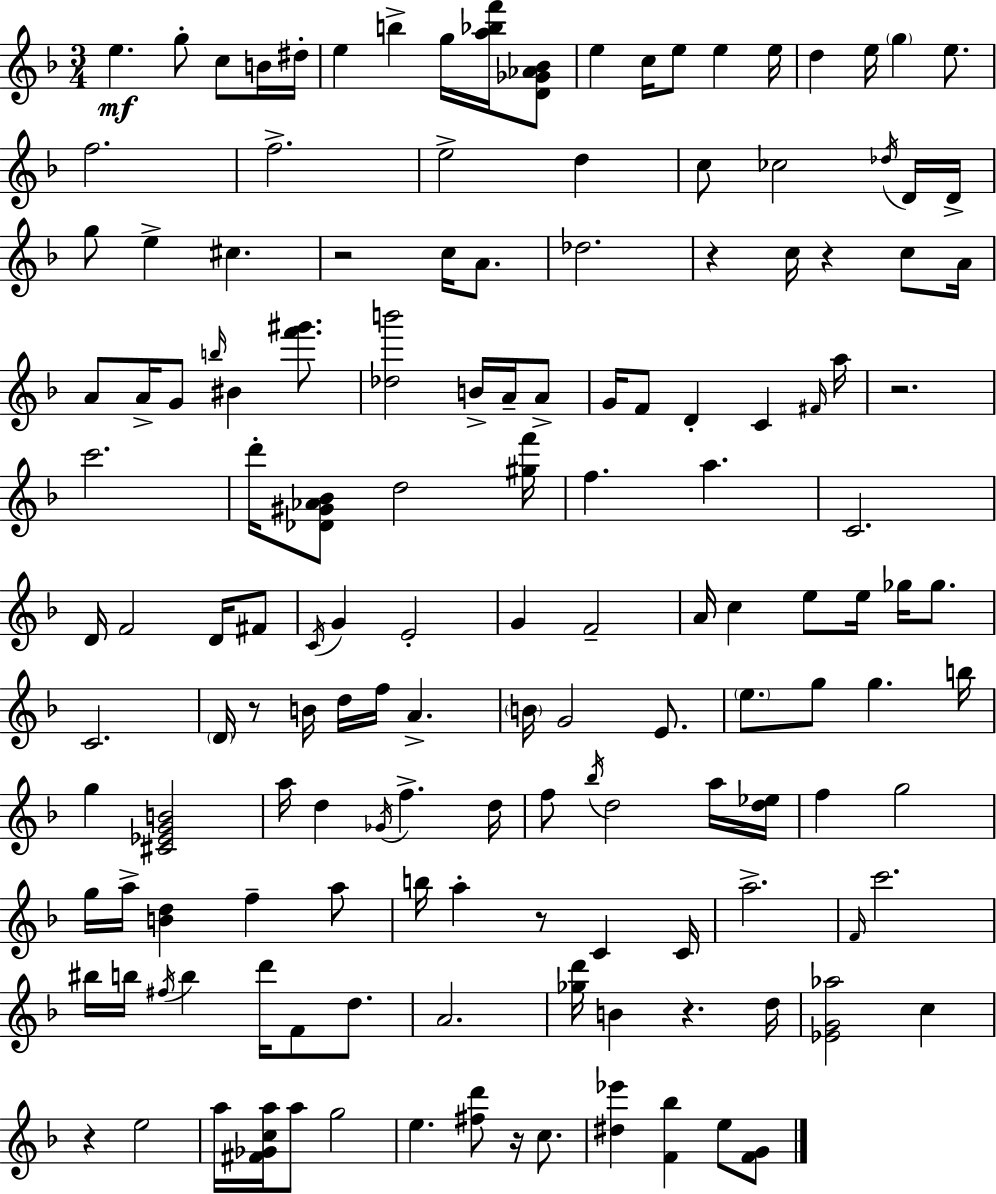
{
  \clef treble
  \numericTimeSignature
  \time 3/4
  \key f \major
  e''4.\mf g''8-. c''8 b'16 dis''16-. | e''4 b''4-> g''16 <a'' bes'' f'''>16 <d' ges' aes' bes'>8 | e''4 c''16 e''8 e''4 e''16 | d''4 e''16 \parenthesize g''4 e''8. | \break f''2. | f''2.-> | e''2-> d''4 | c''8 ces''2 \acciaccatura { des''16 } d'16 d'16-> | \break g''8 e''4-> cis''4. | r2 c''16 a'8. | des''2. | r4 c''16 r4 c''8 a'16 | \break a'8 a'16-> g'8 \grace { b''16 } bis'4 <f''' gis'''>8. | <des'' b'''>2 b'16-> a'16-- a'8-> | g'16 f'8 d'4-. c'4 \grace { fis'16 } a''16 | r2. | \break c'''2. | d'''16-. <des' gis' aes' bes'>8 d''2 <gis'' f'''>16 | f''4. a''4. | c'2. | \break d'16 f'2 d'16 fis'8 | \acciaccatura { c'16 } g'4 e'2-. | g'4 f'2-- | a'16 c''4 e''8 e''16 ges''16 ges''8. | \break c'2. | \parenthesize d'16 r8 b'16 d''16 f''16 a'4.-> | \parenthesize b'16 g'2 e'8. | \parenthesize e''8. g''8 g''4. b''16 | \break g''4 <cis' ees' g' b'>2 | a''16 d''4 \acciaccatura { ges'16 } f''4.-> d''16 | f''8 \acciaccatura { bes''16 } d''2 a''16 <d'' ees''>16 | f''4 g''2 | \break g''16 a''16-> <b' d''>4 f''4-- a''8 | b''16 a''4-. r8 c'4 c'16 | a''2.-> | \grace { f'16 } c'''2. | \break bis''16 b''16 \acciaccatura { fis''16 } b''4 d'''16 f'8 d''8. | a'2. | <ges'' d'''>16 b'4 r4. d''16 | <ees' g' aes''>2 c''4 | \break r4 e''2 | a''16 <fis' ges' c'' a''>16 a''8 g''2 | e''4. <fis'' d'''>8 r16 c''8. | <dis'' ees'''>4 <f' bes''>4 e''8 <f' g'>8 | \break \bar "|."
}